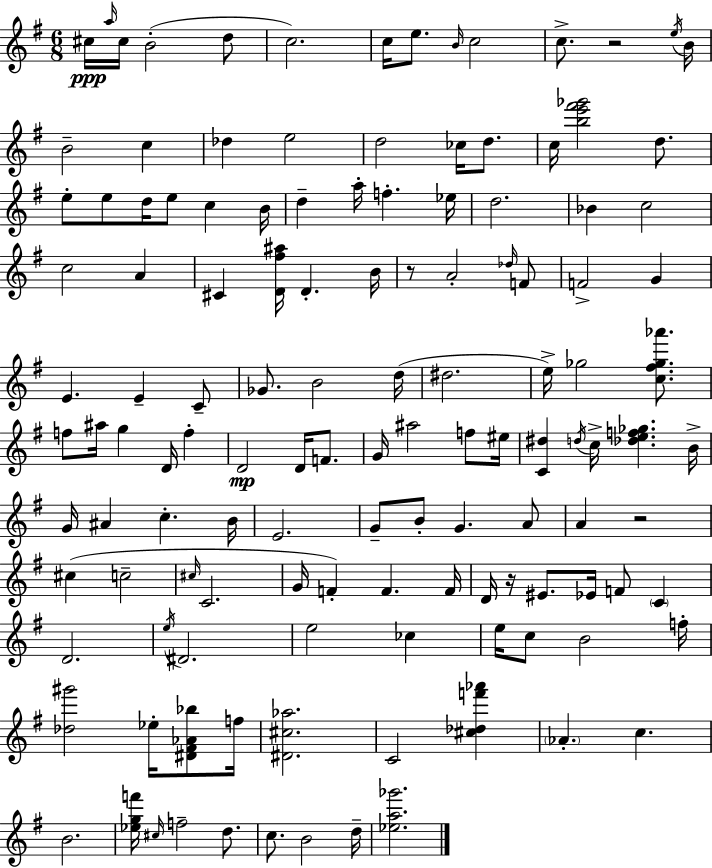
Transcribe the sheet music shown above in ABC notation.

X:1
T:
M:6/8
L:1/8
K:Em
!ppp!^c/2 {a/2} ^c/2 (.B4 d | c6) | c/2 e3/2 {B/2} c4 | !accent!c3/2 z4 {/e/2} B/2 |
!tenuto!B4 c2 | _d2 e4 | d4 _c/2 d3/2 | c/2 [be'f'_g']4 d3/2 |
.e e d/2 e c2 B/2 | !tenuto!d2 .a/2 .=f3 _e/2 | d6 | _B2 c4 |
c4 A2 | ^C2 [Df^a]/2 .D3 B/2 | z .A4 {_d/2} =F | !accent!=F4 G2 |
E3 !tenuto!E2 !tenuto!C | _G3/2 B4 (d/2 | ^d6 | !accent!e/2) _g4 [cf_g_a']3/2 |
=f ^a/2 g2 D/2 .=f2 | !mp!D4 D/2 =F3/2 | G/2 ^a4 =f ^e/2 | [C^d]2 {/=d/2} !accent!c/2 [_de=f_g]3 !accent!B/2 |
G/2 ^A2 .c3 B/2 | E6 | !tenuto!G .B G3 A | A2 z4 |
(^c2 !tenuto!=c4 | {^c/2} =C6 | G/2 .=F2) =F3 =F/2 | D/2 z/2 ^E3/2 _E/2 =F C2 |
D6 | {/e/2} ^D6 | e4 _c2 | e/2 c B4 .=f/2 |
[_d^g']4 ._e/2 [^DF_A_b] =f/2 | [^D^c_a]6 | C4 [^c_d=f'_a']2 | ._A3 c3 |
B6 | [_eg=f']/2 {^c/2} !tenuto!=f4 d3/2 | c3/2 B4 !tenuto!d/2 | [_ea_g']6 |]